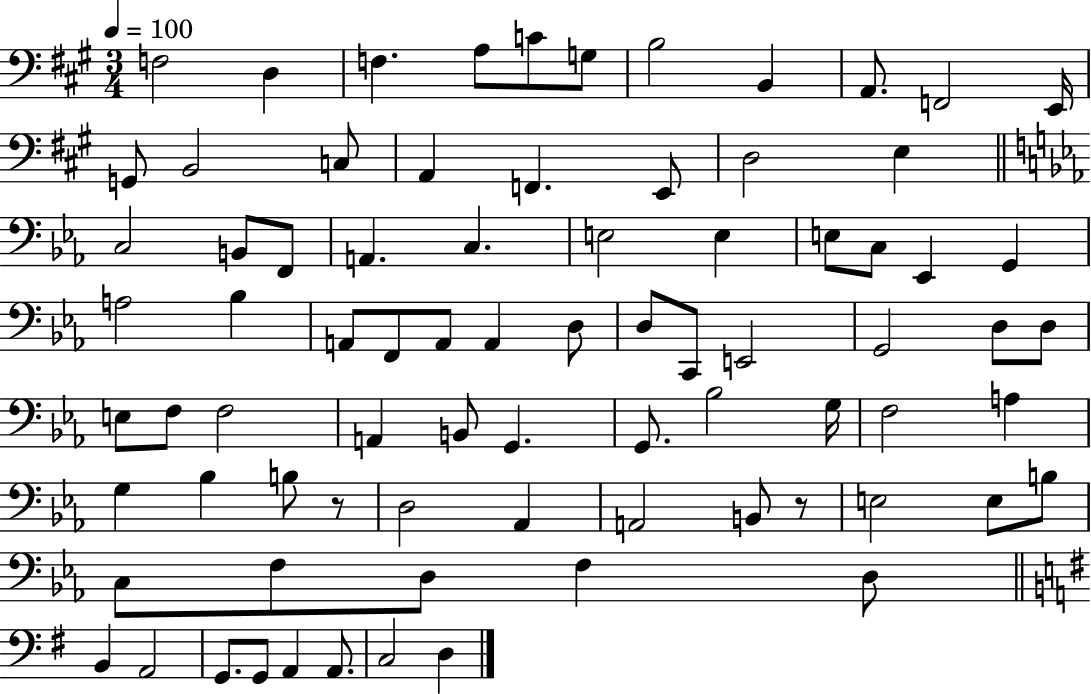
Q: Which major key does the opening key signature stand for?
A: A major